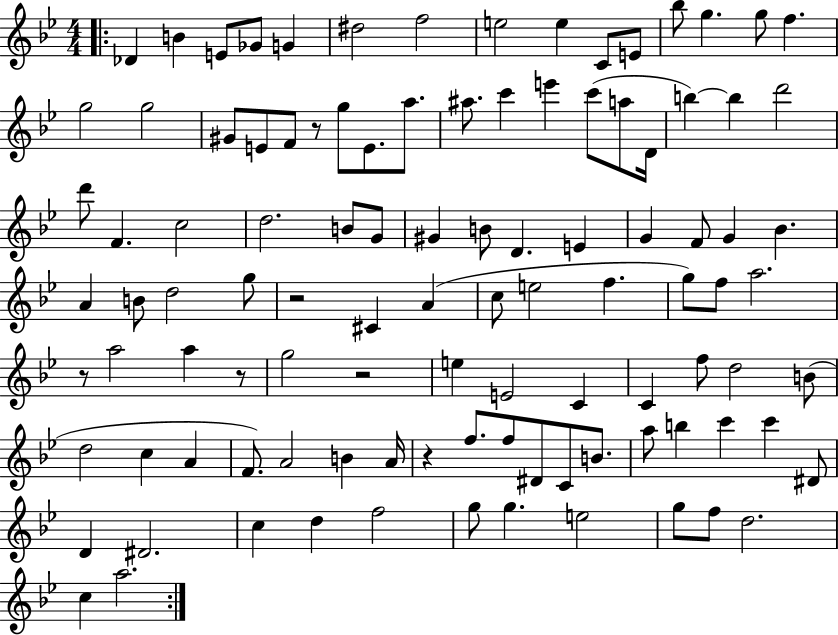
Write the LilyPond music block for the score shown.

{
  \clef treble
  \numericTimeSignature
  \time 4/4
  \key bes \major
  \repeat volta 2 { \bar ".|:" des'4 b'4 e'8 ges'8 g'4 | dis''2 f''2 | e''2 e''4 c'8 e'8 | bes''8 g''4. g''8 f''4. | \break g''2 g''2 | gis'8 e'8 f'8 r8 g''8 e'8. a''8. | ais''8. c'''4 e'''4 c'''8( a''8 d'16 | b''4~) b''4 d'''2 | \break d'''8 f'4. c''2 | d''2. b'8 g'8 | gis'4 b'8 d'4. e'4 | g'4 f'8 g'4 bes'4. | \break a'4 b'8 d''2 g''8 | r2 cis'4 a'4( | c''8 e''2 f''4. | g''8) f''8 a''2. | \break r8 a''2 a''4 r8 | g''2 r2 | e''4 e'2 c'4 | c'4 f''8 d''2 b'8( | \break d''2 c''4 a'4 | f'8.) a'2 b'4 a'16 | r4 f''8. f''8 dis'8 c'8 b'8. | a''8 b''4 c'''4 c'''4 dis'8 | \break d'4 dis'2. | c''4 d''4 f''2 | g''8 g''4. e''2 | g''8 f''8 d''2. | \break c''4 a''2. | }
}